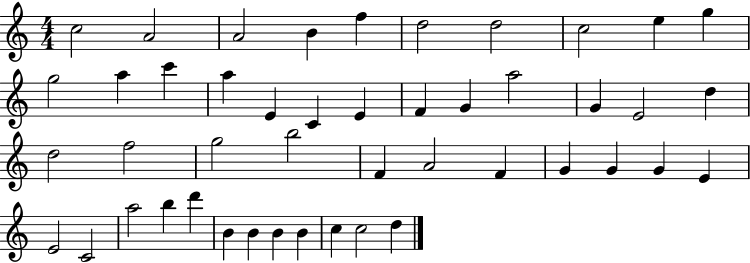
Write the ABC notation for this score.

X:1
T:
M:4/4
L:1/8
K:C
c4 A4 | A4 B2 f2 | d4 d4 | c4 e2 g2 |
g4 a2 c'2 | a2 E2 C2 E2 | F2 G2 a4 | G2 E4 d2 |
d4 f4 | g4 b4 | F2 A4 F2 | G2 G2 G2 E2 |
E4 C4 | a4 b2 d'2 | B2 B2 B2 B2 | c2 c4 d2 |]